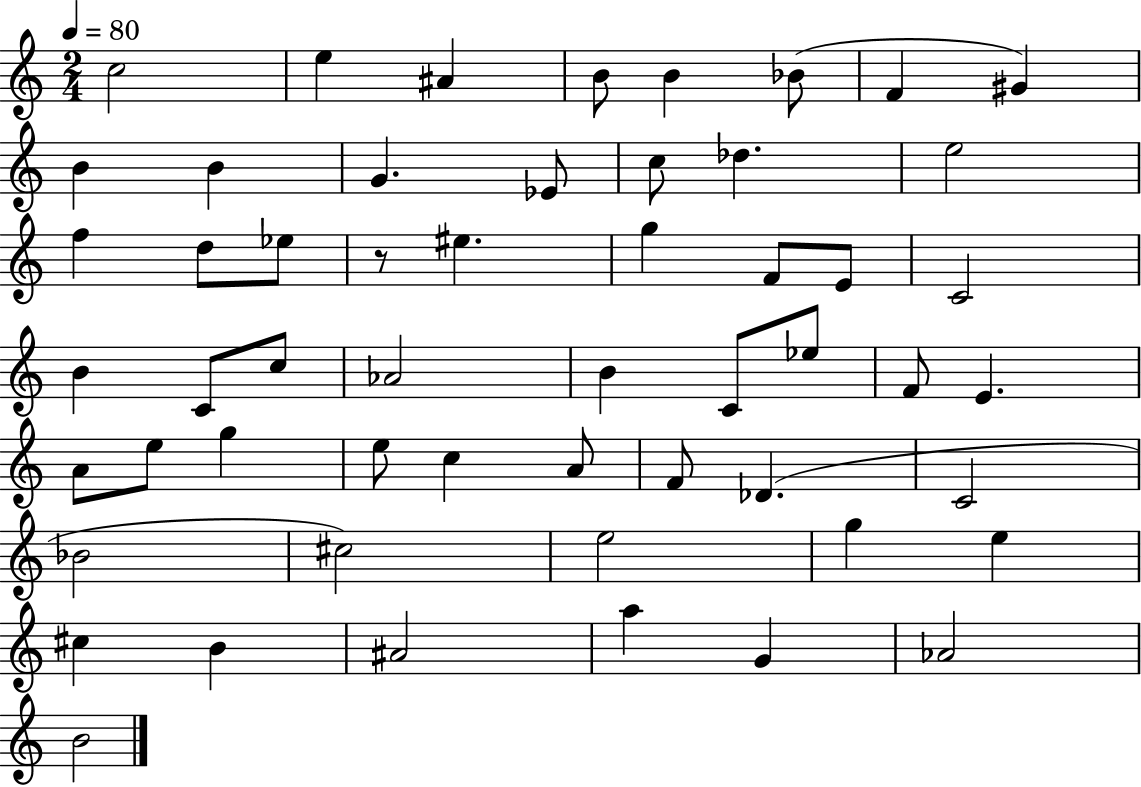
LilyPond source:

{
  \clef treble
  \numericTimeSignature
  \time 2/4
  \key c \major
  \tempo 4 = 80
  c''2 | e''4 ais'4 | b'8 b'4 bes'8( | f'4 gis'4) | \break b'4 b'4 | g'4. ees'8 | c''8 des''4. | e''2 | \break f''4 d''8 ees''8 | r8 eis''4. | g''4 f'8 e'8 | c'2 | \break b'4 c'8 c''8 | aes'2 | b'4 c'8 ees''8 | f'8 e'4. | \break a'8 e''8 g''4 | e''8 c''4 a'8 | f'8 des'4.( | c'2 | \break bes'2 | cis''2) | e''2 | g''4 e''4 | \break cis''4 b'4 | ais'2 | a''4 g'4 | aes'2 | \break b'2 | \bar "|."
}